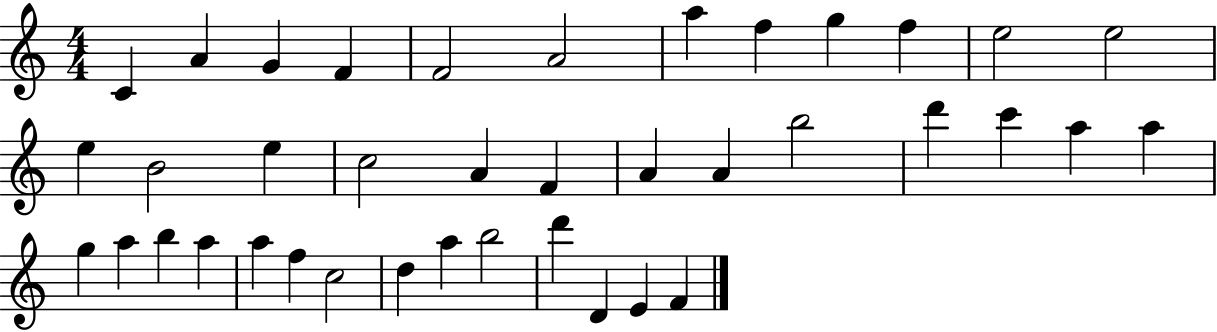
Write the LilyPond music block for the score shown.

{
  \clef treble
  \numericTimeSignature
  \time 4/4
  \key c \major
  c'4 a'4 g'4 f'4 | f'2 a'2 | a''4 f''4 g''4 f''4 | e''2 e''2 | \break e''4 b'2 e''4 | c''2 a'4 f'4 | a'4 a'4 b''2 | d'''4 c'''4 a''4 a''4 | \break g''4 a''4 b''4 a''4 | a''4 f''4 c''2 | d''4 a''4 b''2 | d'''4 d'4 e'4 f'4 | \break \bar "|."
}